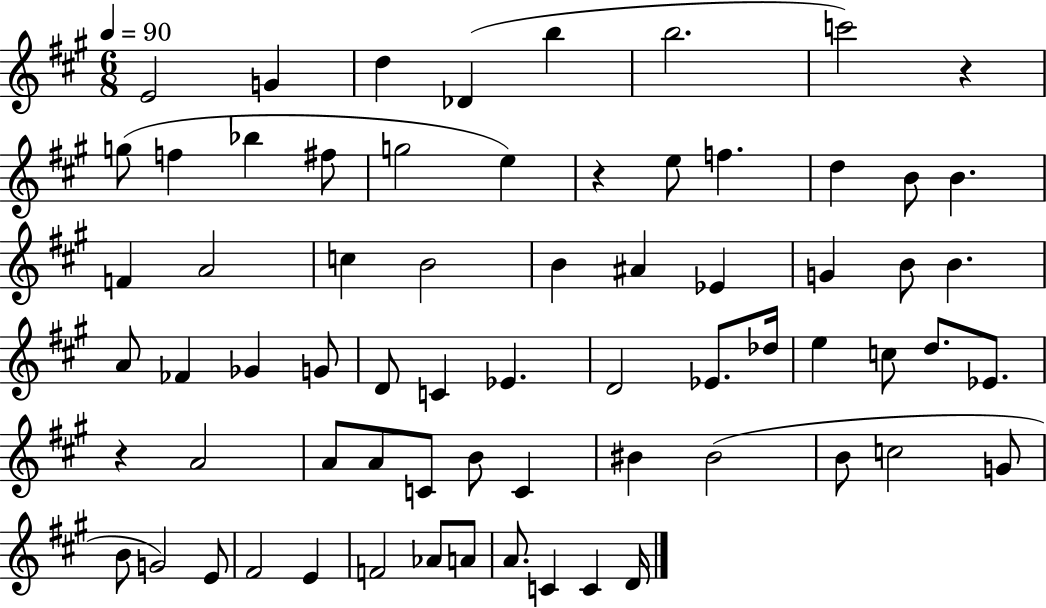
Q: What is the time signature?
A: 6/8